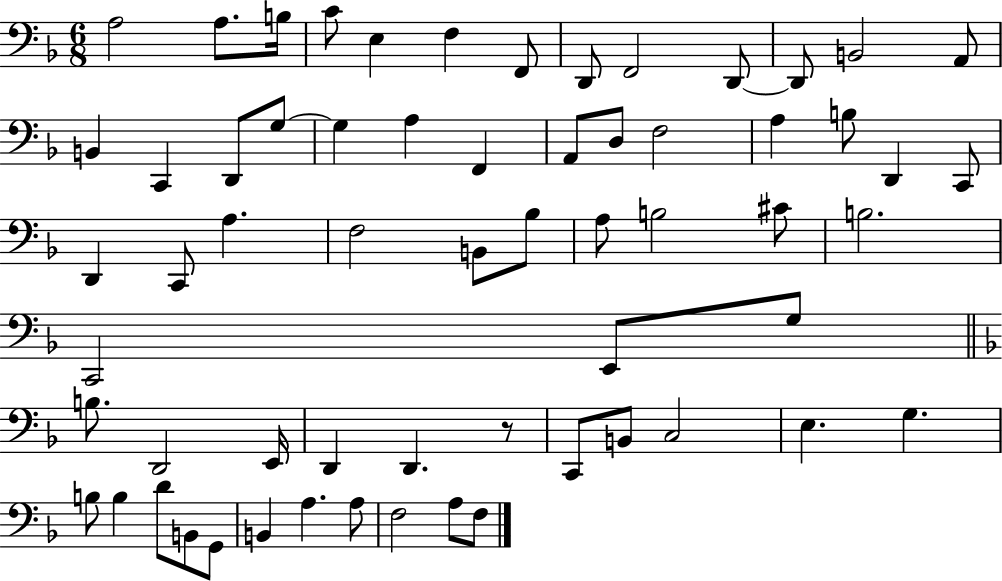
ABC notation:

X:1
T:
M:6/8
L:1/8
K:F clef=bass
A,4 A,3/2 =B,/2 | C E,2 F,2 F,, | D,, F,,4 D,,- | D,, =B,,4 A,, |
=B,,2 C,,2 D,, G,- | G,2 A,2 F,,2 | A,, D, F,4 | A,2 =B, D,,2 C,, |
D,,2 C,, A,3 | F,4 =B,, _B, | A, =B,4 ^C | =B,6 |
C,,4 E,, G, ||
K:F clef=bass
=B,3/2 D,,4 E,,/2 | D,,2 D,,3 z | C,, =B,, C,4 | E,3 G,3 |
=B, =B,2 D =B,, G,, | =B,,2 A,3 A, | F,4 A, F, |]